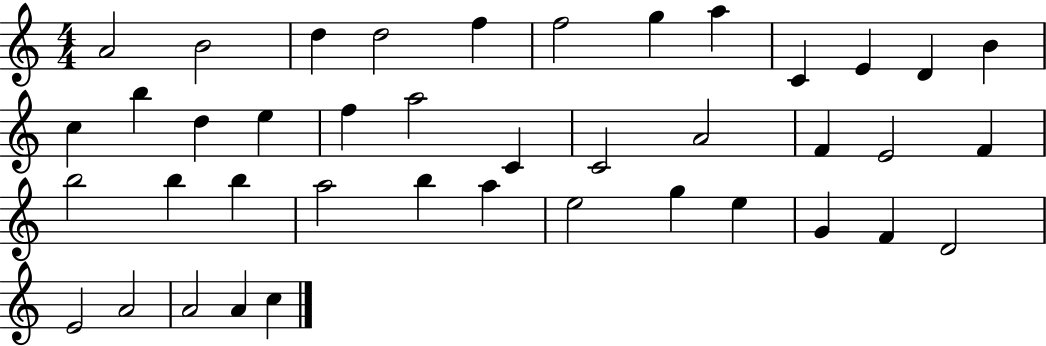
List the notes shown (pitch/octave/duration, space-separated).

A4/h B4/h D5/q D5/h F5/q F5/h G5/q A5/q C4/q E4/q D4/q B4/q C5/q B5/q D5/q E5/q F5/q A5/h C4/q C4/h A4/h F4/q E4/h F4/q B5/h B5/q B5/q A5/h B5/q A5/q E5/h G5/q E5/q G4/q F4/q D4/h E4/h A4/h A4/h A4/q C5/q